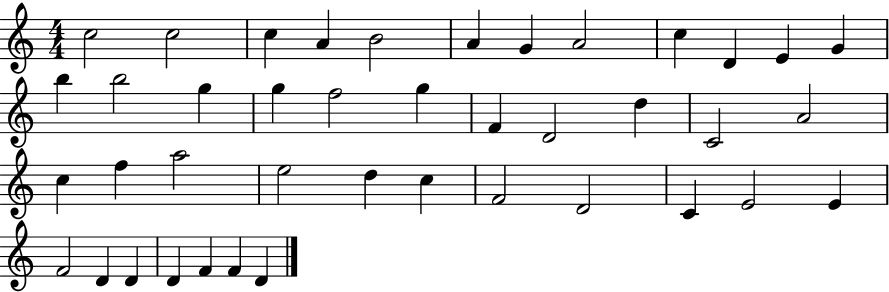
C5/h C5/h C5/q A4/q B4/h A4/q G4/q A4/h C5/q D4/q E4/q G4/q B5/q B5/h G5/q G5/q F5/h G5/q F4/q D4/h D5/q C4/h A4/h C5/q F5/q A5/h E5/h D5/q C5/q F4/h D4/h C4/q E4/h E4/q F4/h D4/q D4/q D4/q F4/q F4/q D4/q